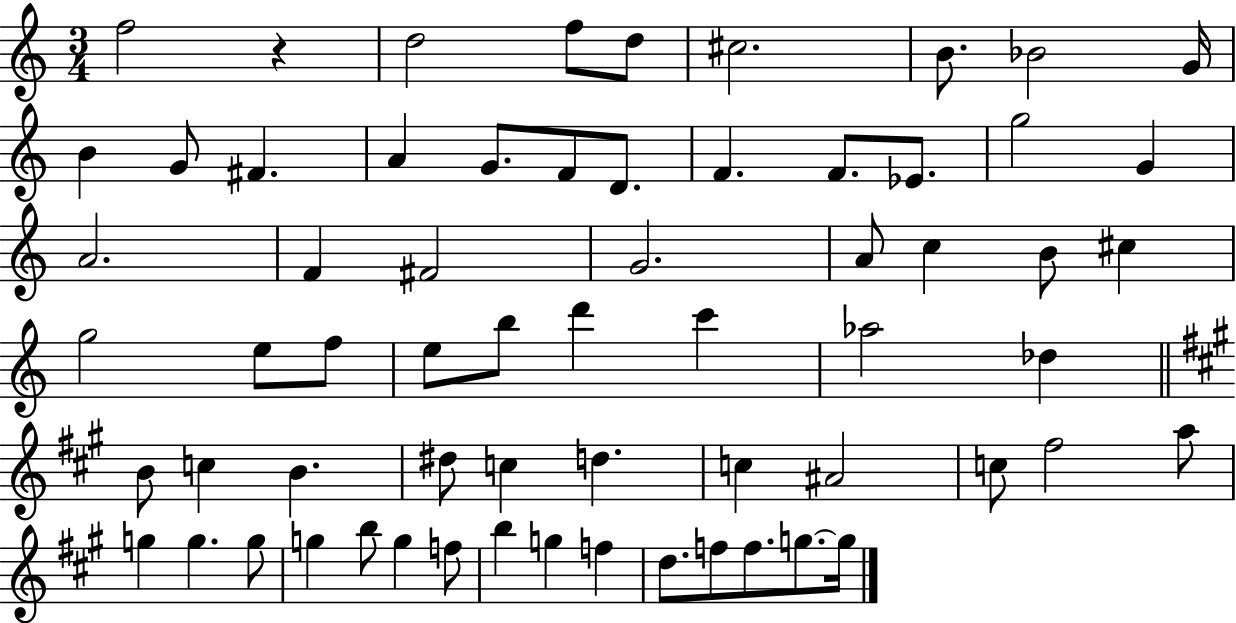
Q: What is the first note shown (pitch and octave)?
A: F5